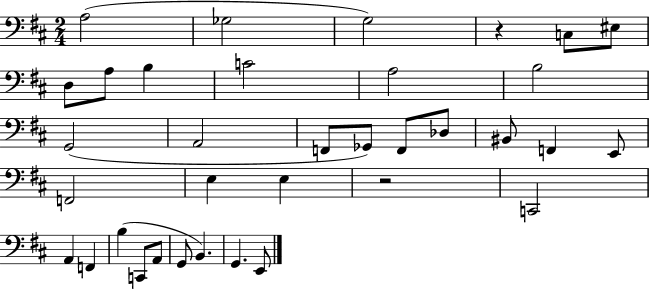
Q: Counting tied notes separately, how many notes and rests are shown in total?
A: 35